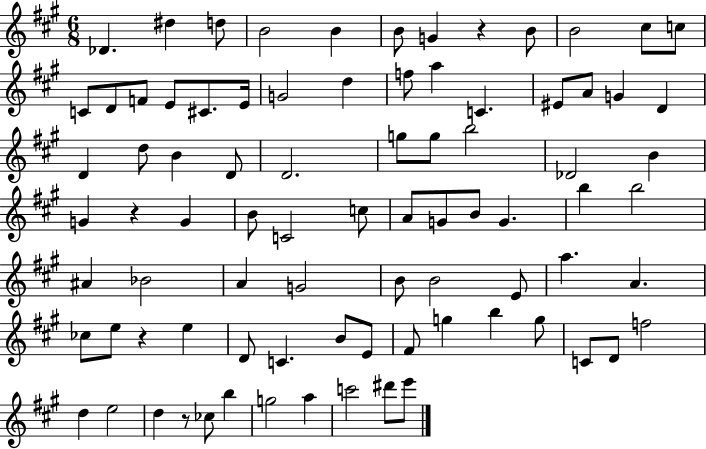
{
  \clef treble
  \numericTimeSignature
  \time 6/8
  \key a \major
  des'4. dis''4 d''8 | b'2 b'4 | b'8 g'4 r4 b'8 | b'2 cis''8 c''8 | \break c'8 d'8 f'8 e'8 cis'8. e'16 | g'2 d''4 | f''8 a''4 c'4. | eis'8 a'8 g'4 d'4 | \break d'4 d''8 b'4 d'8 | d'2. | g''8 g''8 b''2 | des'2 b'4 | \break g'4 r4 g'4 | b'8 c'2 c''8 | a'8 g'8 b'8 g'4. | b''4 b''2 | \break ais'4 bes'2 | a'4 g'2 | b'8 b'2 e'8 | a''4. a'4. | \break ces''8 e''8 r4 e''4 | d'8 c'4. b'8 e'8 | fis'8 g''4 b''4 g''8 | c'8 d'8 f''2 | \break d''4 e''2 | d''4 r8 ces''8 b''4 | g''2 a''4 | c'''2 dis'''8 e'''8 | \break \bar "|."
}